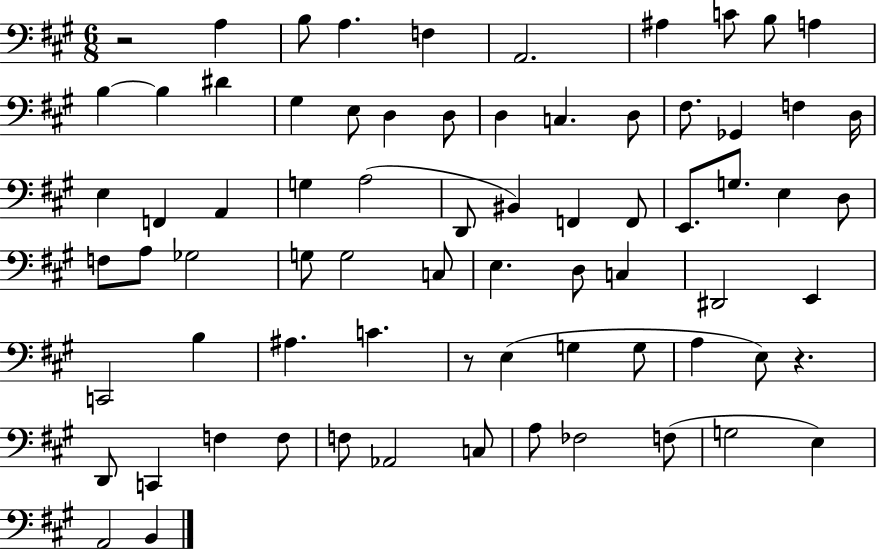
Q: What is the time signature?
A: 6/8